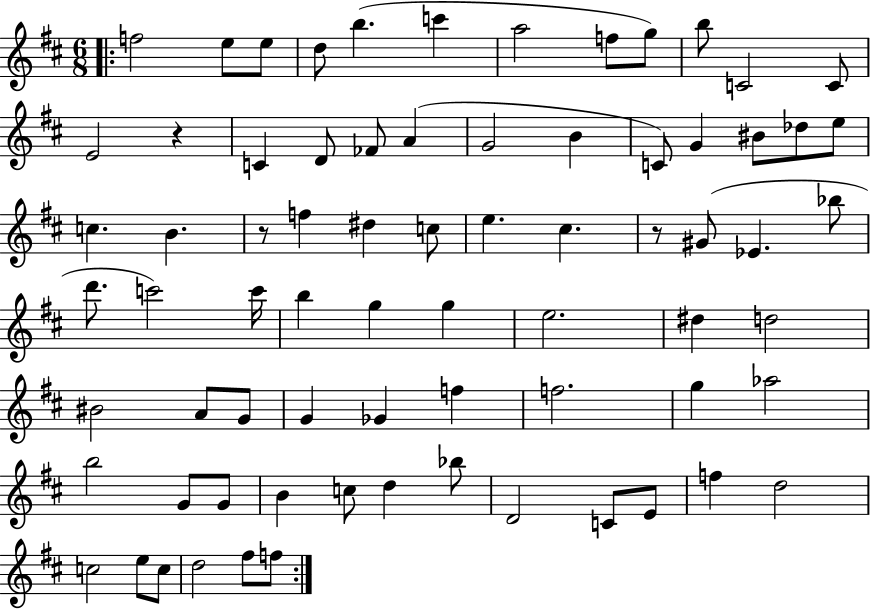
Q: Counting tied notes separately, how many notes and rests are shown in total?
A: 73